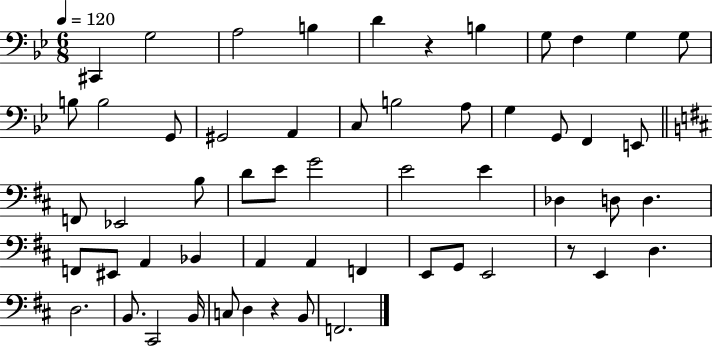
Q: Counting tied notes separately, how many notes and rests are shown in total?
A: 56